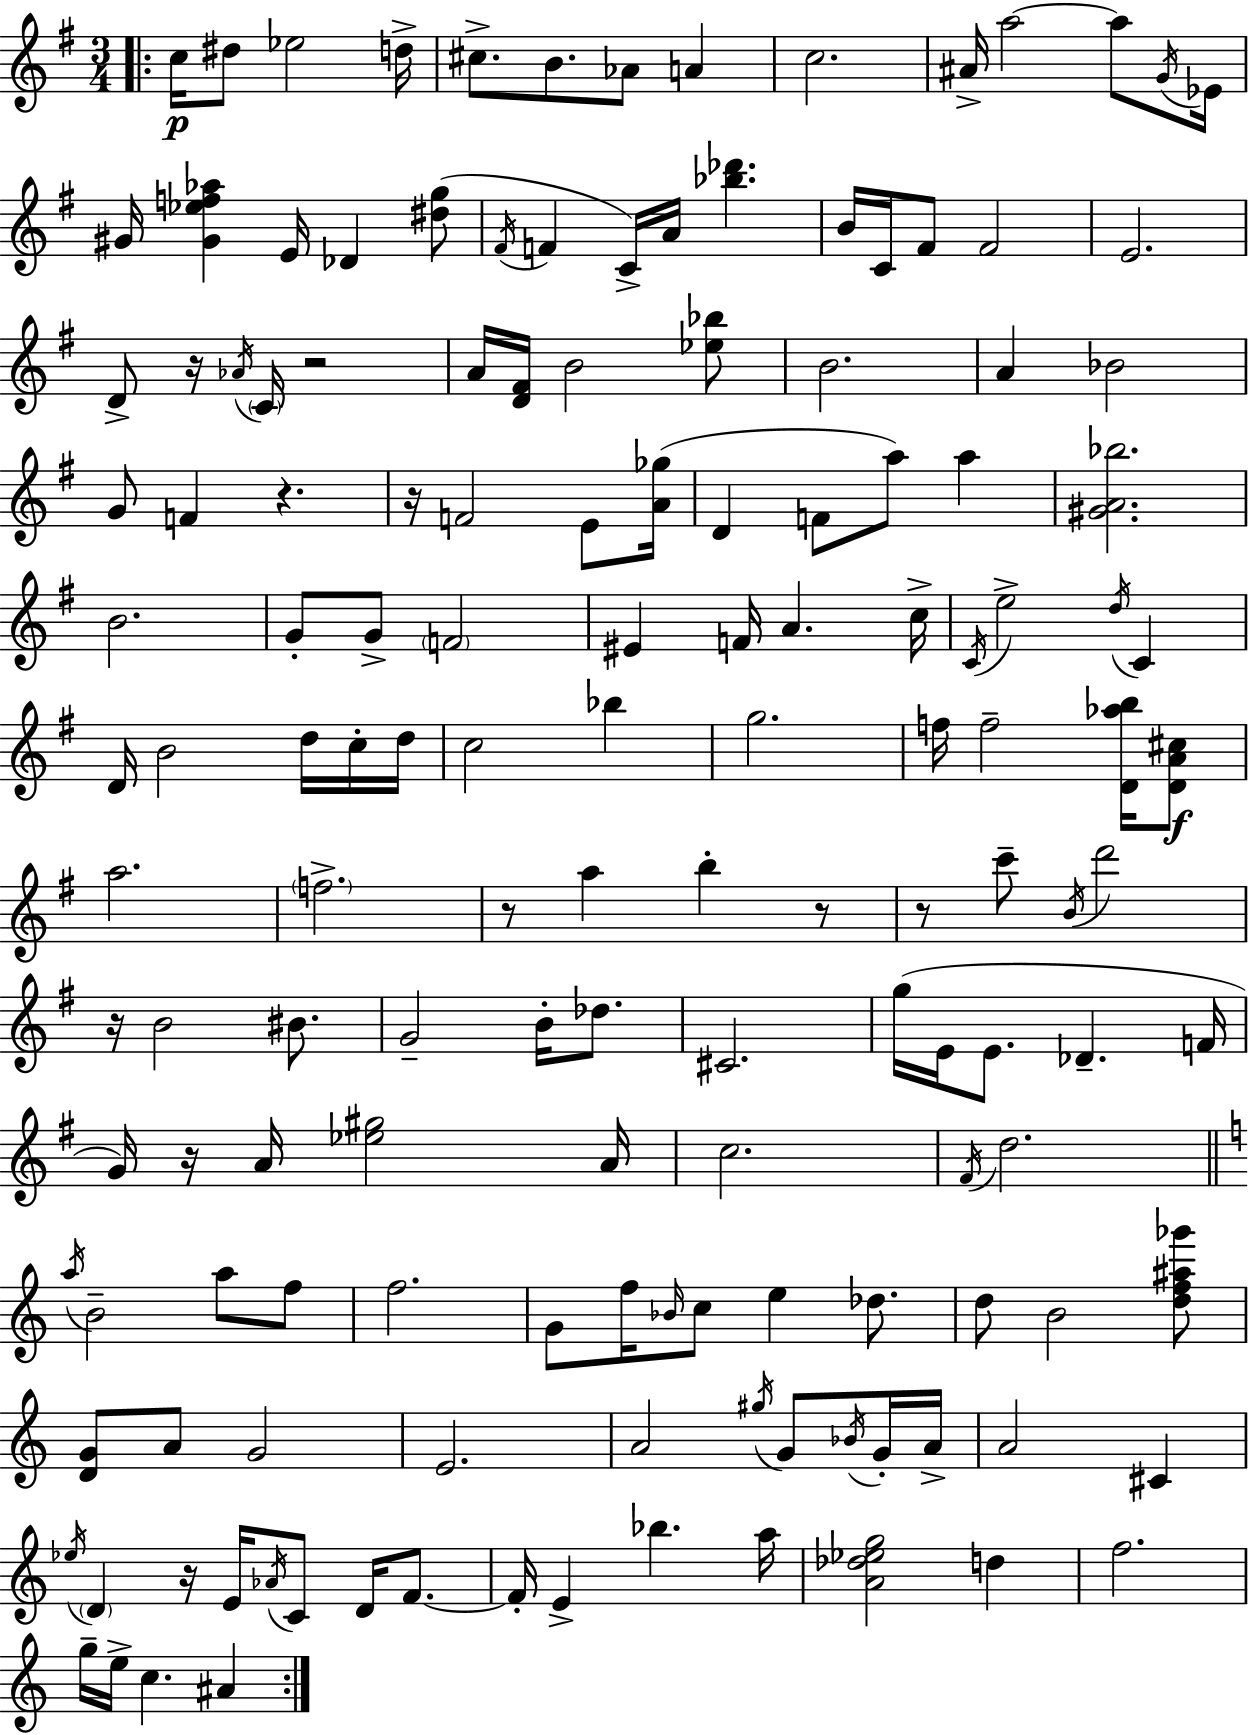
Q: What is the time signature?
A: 3/4